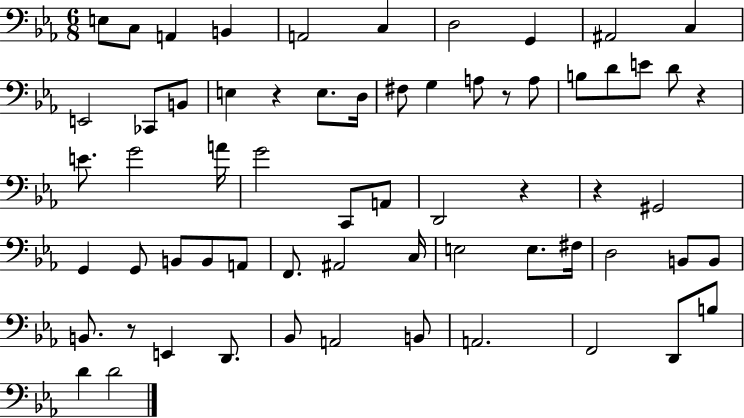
E3/e C3/e A2/q B2/q A2/h C3/q D3/h G2/q A#2/h C3/q E2/h Cb2/e B2/e E3/q R/q E3/e. D3/s F#3/e G3/q A3/e R/e A3/e B3/e D4/e E4/e D4/e R/q E4/e. G4/h A4/s G4/h C2/e A2/e D2/h R/q R/q G#2/h G2/q G2/e B2/e B2/e A2/e F2/e. A#2/h C3/s E3/h E3/e. F#3/s D3/h B2/e B2/e B2/e. R/e E2/q D2/e. Bb2/e A2/h B2/e A2/h. F2/h D2/e B3/e D4/q D4/h